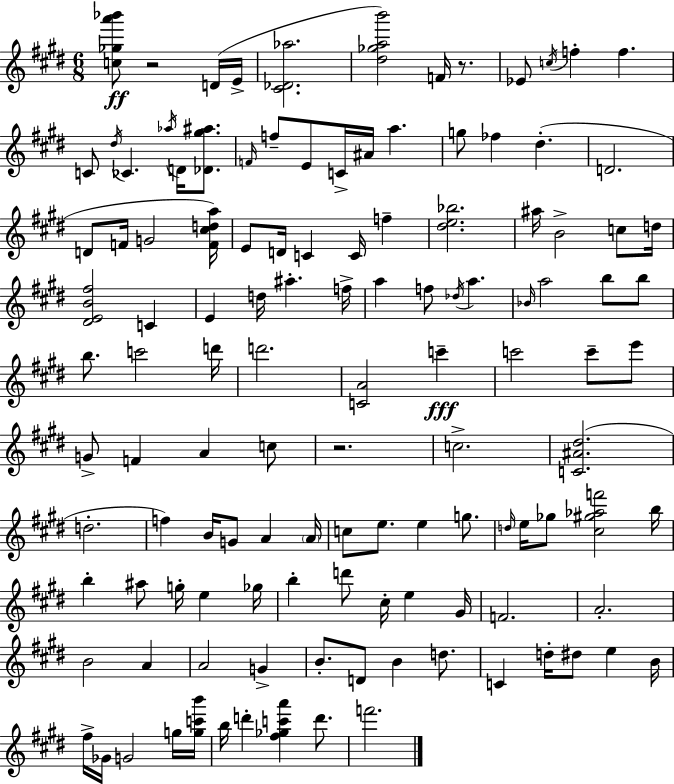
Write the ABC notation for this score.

X:1
T:
M:6/8
L:1/8
K:E
!ff![=c_ga'_b'] z4 (=D/2 !accent!E/2 | [C_D_a]6 | [d_gab']4) =F/2 z3/2 | _E {/=c/2} .=f2 =f3 |
=C {/d/2} _C3 {/_a/2} =D/2 [_Dg^a]3/2 | {=F/2} !tenuto!=f E !accent!=C/2 ^A/2 =a3 | =g _f2 (.d3 | =D6 |
=D =F/2 =G4 [=Fc=da]/2) | E =D/2 =C2 =C/2 !tenuto!=f2 | [de_b]6 | ^a/2 !accent!B4 =c =d/2 |
[DEBf]4 =C2 | E2 =d/2 .^a3 !accent!=f/2 | a2 =f {/_d/2} a3 | {_B/2} a4 =b =b |
b3/2 =c'4 =d'/2 | =d'6 | [=CA]4 !fff!!tenuto!=c'2 | =c'4 !tenuto!=c' e' |
!accent!=G =F2 A2 =c | z6 | !accent!=c6 | ([=C^Ad]6 |
.=d6 | =f2) B/2 =G A2 A/2 | =c e3/2 e2 =g3/2 | {=d/2} e/2 _g [c^g_a=f']4 b/2 |
.b2 ^a .=g/2 e2 _g/2 | .b2 =d' .c/2 e2 G/2 | =F6 | .A6 |
B4 A2 | A4 !accent!=G2 | .B3/2 =D B2 =d3/2 | =C2 .=d/2 ^d e2 B/2 |
!accent!f/2 _G/2 =G4 =g/2 [=g=c'b']/2 | b/2 .=d'2 [f_g=c'a']2 =d'3/2 | =f'6 |]